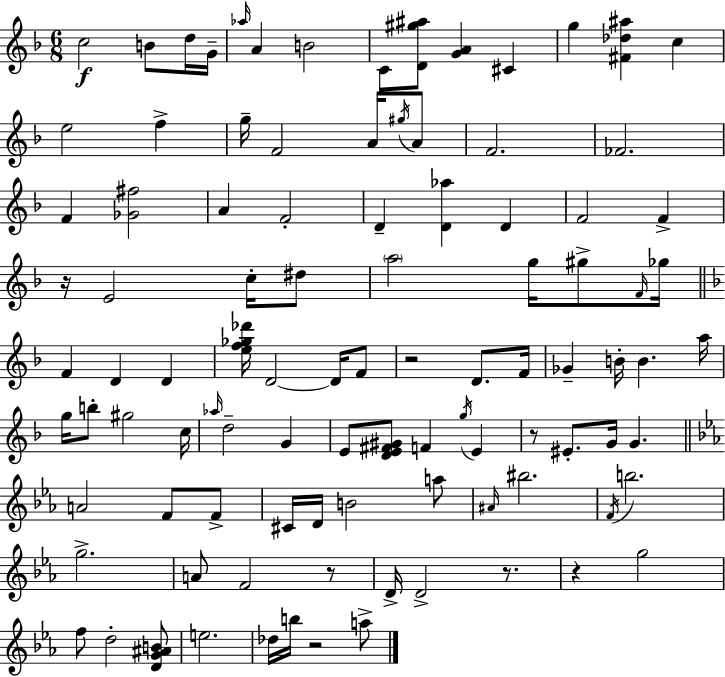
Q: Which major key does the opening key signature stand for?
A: F major